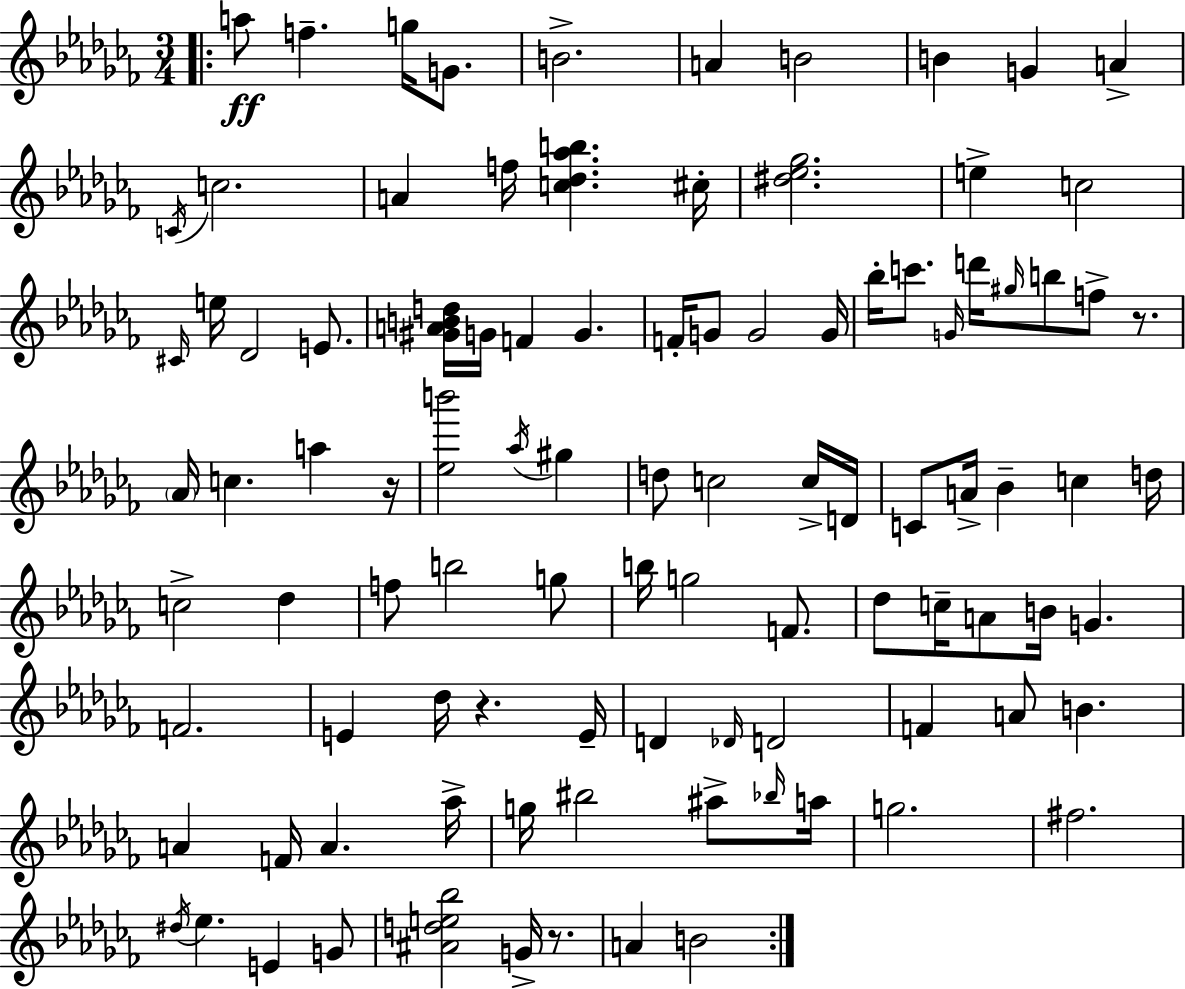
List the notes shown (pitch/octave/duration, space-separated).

A5/e F5/q. G5/s G4/e. B4/h. A4/q B4/h B4/q G4/q A4/q {C4/s} C5/h. A4/q F5/s [C5,Db5,Ab5,B5]/q. C#5/s [D#5,Eb5,Gb5]/h. E5/q C5/h {C#4/s} E5/s Db4/h E4/e. [G#4,A4,B4,D5]/s G4/s F4/q G4/q. F4/s G4/e G4/h G4/s Bb5/s C6/e. {G4/s} D6/s {G#5/s} B5/e F5/e R/e. Ab4/s C5/q. A5/q R/s [Eb5,B6]/h {Ab5/s} G#5/q D5/e C5/h C5/s D4/s C4/e A4/s Bb4/q C5/q D5/s C5/h Db5/q F5/e B5/h G5/e B5/s G5/h F4/e. Db5/e C5/s A4/e B4/s G4/q. F4/h. E4/q Db5/s R/q. E4/s D4/q {Db4/s} D4/h F4/q A4/e B4/q. A4/q F4/s A4/q. Ab5/s G5/s B#5/h A#5/e {Bb5/s} A5/s G5/h. F#5/h. {D#5/s} Eb5/q. E4/q G4/e [A#4,D5,E5,Bb5]/h G4/s R/e. A4/q B4/h